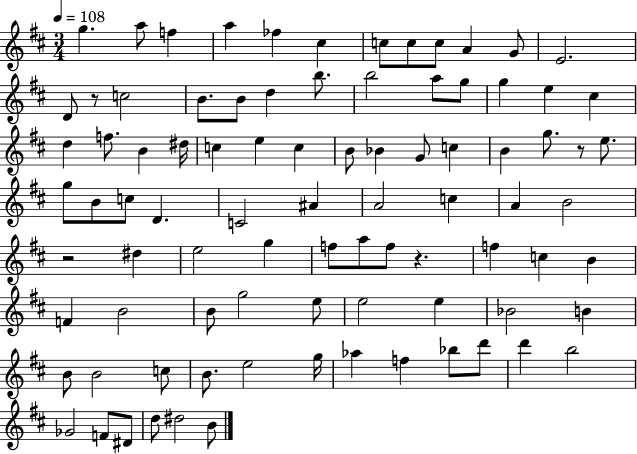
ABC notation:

X:1
T:
M:3/4
L:1/8
Q:1/4=108
K:D
g3 a =f2 | a2 _f2 c2 | =c =c =c A2 G | E6 |
D z =c4 | B3/2 B d2 b3/2 | b4 a g | g2 e2 c2 |
d2 =f3/2 B2 ^d/2 | =c2 e2 =c2 | B _B2 G =c2 | B2 g3/2 z e3/2 |
g B =c D3 | =C4 ^A2 | A4 =c2 | A2 B4 |
z4 ^d2 | e4 g2 | =f a =f z3 | =f2 =c2 B2 |
=F2 B4 | B g4 e | e4 e2 | _B4 =B2 |
B B4 =c | B3/2 e4 g/2 | _a2 =f2 _b d' | d'2 b4 |
_G4 =F ^D | d ^d4 B |]